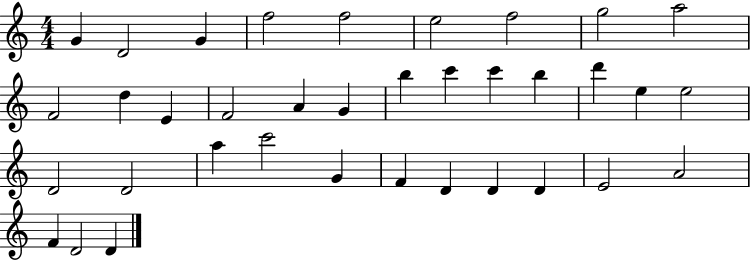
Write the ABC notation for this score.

X:1
T:
M:4/4
L:1/8
K:C
G2 D4 G2 | f4 f4 | e4 f4 | g4 a4 |
F4 d2 E2 | F4 A2 G2 | b2 c'2 c'2 b2 | d'2 e2 e4 |
D4 D4 | a2 c'4 G2 | F2 D2 D2 D2 | E4 A4 |
F2 D4 D2 |]